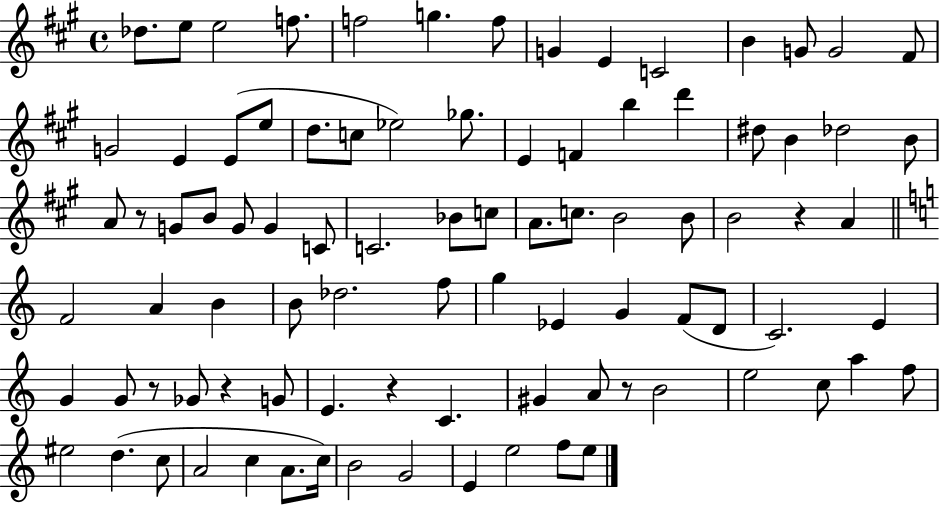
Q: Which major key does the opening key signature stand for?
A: A major